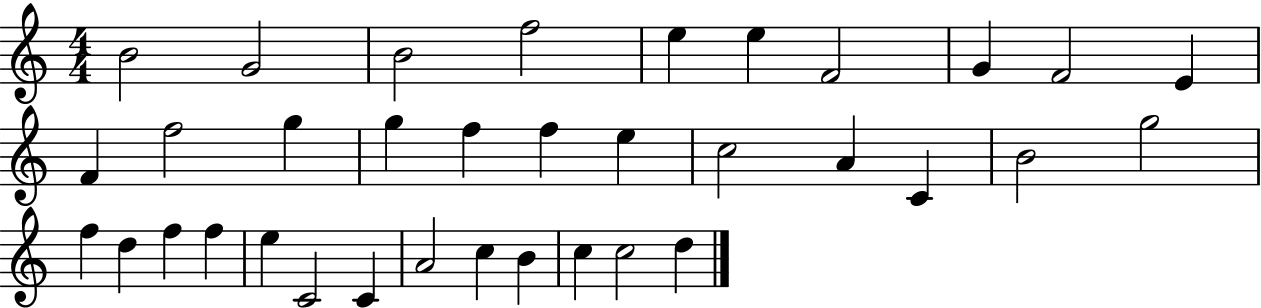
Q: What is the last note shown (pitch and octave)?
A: D5